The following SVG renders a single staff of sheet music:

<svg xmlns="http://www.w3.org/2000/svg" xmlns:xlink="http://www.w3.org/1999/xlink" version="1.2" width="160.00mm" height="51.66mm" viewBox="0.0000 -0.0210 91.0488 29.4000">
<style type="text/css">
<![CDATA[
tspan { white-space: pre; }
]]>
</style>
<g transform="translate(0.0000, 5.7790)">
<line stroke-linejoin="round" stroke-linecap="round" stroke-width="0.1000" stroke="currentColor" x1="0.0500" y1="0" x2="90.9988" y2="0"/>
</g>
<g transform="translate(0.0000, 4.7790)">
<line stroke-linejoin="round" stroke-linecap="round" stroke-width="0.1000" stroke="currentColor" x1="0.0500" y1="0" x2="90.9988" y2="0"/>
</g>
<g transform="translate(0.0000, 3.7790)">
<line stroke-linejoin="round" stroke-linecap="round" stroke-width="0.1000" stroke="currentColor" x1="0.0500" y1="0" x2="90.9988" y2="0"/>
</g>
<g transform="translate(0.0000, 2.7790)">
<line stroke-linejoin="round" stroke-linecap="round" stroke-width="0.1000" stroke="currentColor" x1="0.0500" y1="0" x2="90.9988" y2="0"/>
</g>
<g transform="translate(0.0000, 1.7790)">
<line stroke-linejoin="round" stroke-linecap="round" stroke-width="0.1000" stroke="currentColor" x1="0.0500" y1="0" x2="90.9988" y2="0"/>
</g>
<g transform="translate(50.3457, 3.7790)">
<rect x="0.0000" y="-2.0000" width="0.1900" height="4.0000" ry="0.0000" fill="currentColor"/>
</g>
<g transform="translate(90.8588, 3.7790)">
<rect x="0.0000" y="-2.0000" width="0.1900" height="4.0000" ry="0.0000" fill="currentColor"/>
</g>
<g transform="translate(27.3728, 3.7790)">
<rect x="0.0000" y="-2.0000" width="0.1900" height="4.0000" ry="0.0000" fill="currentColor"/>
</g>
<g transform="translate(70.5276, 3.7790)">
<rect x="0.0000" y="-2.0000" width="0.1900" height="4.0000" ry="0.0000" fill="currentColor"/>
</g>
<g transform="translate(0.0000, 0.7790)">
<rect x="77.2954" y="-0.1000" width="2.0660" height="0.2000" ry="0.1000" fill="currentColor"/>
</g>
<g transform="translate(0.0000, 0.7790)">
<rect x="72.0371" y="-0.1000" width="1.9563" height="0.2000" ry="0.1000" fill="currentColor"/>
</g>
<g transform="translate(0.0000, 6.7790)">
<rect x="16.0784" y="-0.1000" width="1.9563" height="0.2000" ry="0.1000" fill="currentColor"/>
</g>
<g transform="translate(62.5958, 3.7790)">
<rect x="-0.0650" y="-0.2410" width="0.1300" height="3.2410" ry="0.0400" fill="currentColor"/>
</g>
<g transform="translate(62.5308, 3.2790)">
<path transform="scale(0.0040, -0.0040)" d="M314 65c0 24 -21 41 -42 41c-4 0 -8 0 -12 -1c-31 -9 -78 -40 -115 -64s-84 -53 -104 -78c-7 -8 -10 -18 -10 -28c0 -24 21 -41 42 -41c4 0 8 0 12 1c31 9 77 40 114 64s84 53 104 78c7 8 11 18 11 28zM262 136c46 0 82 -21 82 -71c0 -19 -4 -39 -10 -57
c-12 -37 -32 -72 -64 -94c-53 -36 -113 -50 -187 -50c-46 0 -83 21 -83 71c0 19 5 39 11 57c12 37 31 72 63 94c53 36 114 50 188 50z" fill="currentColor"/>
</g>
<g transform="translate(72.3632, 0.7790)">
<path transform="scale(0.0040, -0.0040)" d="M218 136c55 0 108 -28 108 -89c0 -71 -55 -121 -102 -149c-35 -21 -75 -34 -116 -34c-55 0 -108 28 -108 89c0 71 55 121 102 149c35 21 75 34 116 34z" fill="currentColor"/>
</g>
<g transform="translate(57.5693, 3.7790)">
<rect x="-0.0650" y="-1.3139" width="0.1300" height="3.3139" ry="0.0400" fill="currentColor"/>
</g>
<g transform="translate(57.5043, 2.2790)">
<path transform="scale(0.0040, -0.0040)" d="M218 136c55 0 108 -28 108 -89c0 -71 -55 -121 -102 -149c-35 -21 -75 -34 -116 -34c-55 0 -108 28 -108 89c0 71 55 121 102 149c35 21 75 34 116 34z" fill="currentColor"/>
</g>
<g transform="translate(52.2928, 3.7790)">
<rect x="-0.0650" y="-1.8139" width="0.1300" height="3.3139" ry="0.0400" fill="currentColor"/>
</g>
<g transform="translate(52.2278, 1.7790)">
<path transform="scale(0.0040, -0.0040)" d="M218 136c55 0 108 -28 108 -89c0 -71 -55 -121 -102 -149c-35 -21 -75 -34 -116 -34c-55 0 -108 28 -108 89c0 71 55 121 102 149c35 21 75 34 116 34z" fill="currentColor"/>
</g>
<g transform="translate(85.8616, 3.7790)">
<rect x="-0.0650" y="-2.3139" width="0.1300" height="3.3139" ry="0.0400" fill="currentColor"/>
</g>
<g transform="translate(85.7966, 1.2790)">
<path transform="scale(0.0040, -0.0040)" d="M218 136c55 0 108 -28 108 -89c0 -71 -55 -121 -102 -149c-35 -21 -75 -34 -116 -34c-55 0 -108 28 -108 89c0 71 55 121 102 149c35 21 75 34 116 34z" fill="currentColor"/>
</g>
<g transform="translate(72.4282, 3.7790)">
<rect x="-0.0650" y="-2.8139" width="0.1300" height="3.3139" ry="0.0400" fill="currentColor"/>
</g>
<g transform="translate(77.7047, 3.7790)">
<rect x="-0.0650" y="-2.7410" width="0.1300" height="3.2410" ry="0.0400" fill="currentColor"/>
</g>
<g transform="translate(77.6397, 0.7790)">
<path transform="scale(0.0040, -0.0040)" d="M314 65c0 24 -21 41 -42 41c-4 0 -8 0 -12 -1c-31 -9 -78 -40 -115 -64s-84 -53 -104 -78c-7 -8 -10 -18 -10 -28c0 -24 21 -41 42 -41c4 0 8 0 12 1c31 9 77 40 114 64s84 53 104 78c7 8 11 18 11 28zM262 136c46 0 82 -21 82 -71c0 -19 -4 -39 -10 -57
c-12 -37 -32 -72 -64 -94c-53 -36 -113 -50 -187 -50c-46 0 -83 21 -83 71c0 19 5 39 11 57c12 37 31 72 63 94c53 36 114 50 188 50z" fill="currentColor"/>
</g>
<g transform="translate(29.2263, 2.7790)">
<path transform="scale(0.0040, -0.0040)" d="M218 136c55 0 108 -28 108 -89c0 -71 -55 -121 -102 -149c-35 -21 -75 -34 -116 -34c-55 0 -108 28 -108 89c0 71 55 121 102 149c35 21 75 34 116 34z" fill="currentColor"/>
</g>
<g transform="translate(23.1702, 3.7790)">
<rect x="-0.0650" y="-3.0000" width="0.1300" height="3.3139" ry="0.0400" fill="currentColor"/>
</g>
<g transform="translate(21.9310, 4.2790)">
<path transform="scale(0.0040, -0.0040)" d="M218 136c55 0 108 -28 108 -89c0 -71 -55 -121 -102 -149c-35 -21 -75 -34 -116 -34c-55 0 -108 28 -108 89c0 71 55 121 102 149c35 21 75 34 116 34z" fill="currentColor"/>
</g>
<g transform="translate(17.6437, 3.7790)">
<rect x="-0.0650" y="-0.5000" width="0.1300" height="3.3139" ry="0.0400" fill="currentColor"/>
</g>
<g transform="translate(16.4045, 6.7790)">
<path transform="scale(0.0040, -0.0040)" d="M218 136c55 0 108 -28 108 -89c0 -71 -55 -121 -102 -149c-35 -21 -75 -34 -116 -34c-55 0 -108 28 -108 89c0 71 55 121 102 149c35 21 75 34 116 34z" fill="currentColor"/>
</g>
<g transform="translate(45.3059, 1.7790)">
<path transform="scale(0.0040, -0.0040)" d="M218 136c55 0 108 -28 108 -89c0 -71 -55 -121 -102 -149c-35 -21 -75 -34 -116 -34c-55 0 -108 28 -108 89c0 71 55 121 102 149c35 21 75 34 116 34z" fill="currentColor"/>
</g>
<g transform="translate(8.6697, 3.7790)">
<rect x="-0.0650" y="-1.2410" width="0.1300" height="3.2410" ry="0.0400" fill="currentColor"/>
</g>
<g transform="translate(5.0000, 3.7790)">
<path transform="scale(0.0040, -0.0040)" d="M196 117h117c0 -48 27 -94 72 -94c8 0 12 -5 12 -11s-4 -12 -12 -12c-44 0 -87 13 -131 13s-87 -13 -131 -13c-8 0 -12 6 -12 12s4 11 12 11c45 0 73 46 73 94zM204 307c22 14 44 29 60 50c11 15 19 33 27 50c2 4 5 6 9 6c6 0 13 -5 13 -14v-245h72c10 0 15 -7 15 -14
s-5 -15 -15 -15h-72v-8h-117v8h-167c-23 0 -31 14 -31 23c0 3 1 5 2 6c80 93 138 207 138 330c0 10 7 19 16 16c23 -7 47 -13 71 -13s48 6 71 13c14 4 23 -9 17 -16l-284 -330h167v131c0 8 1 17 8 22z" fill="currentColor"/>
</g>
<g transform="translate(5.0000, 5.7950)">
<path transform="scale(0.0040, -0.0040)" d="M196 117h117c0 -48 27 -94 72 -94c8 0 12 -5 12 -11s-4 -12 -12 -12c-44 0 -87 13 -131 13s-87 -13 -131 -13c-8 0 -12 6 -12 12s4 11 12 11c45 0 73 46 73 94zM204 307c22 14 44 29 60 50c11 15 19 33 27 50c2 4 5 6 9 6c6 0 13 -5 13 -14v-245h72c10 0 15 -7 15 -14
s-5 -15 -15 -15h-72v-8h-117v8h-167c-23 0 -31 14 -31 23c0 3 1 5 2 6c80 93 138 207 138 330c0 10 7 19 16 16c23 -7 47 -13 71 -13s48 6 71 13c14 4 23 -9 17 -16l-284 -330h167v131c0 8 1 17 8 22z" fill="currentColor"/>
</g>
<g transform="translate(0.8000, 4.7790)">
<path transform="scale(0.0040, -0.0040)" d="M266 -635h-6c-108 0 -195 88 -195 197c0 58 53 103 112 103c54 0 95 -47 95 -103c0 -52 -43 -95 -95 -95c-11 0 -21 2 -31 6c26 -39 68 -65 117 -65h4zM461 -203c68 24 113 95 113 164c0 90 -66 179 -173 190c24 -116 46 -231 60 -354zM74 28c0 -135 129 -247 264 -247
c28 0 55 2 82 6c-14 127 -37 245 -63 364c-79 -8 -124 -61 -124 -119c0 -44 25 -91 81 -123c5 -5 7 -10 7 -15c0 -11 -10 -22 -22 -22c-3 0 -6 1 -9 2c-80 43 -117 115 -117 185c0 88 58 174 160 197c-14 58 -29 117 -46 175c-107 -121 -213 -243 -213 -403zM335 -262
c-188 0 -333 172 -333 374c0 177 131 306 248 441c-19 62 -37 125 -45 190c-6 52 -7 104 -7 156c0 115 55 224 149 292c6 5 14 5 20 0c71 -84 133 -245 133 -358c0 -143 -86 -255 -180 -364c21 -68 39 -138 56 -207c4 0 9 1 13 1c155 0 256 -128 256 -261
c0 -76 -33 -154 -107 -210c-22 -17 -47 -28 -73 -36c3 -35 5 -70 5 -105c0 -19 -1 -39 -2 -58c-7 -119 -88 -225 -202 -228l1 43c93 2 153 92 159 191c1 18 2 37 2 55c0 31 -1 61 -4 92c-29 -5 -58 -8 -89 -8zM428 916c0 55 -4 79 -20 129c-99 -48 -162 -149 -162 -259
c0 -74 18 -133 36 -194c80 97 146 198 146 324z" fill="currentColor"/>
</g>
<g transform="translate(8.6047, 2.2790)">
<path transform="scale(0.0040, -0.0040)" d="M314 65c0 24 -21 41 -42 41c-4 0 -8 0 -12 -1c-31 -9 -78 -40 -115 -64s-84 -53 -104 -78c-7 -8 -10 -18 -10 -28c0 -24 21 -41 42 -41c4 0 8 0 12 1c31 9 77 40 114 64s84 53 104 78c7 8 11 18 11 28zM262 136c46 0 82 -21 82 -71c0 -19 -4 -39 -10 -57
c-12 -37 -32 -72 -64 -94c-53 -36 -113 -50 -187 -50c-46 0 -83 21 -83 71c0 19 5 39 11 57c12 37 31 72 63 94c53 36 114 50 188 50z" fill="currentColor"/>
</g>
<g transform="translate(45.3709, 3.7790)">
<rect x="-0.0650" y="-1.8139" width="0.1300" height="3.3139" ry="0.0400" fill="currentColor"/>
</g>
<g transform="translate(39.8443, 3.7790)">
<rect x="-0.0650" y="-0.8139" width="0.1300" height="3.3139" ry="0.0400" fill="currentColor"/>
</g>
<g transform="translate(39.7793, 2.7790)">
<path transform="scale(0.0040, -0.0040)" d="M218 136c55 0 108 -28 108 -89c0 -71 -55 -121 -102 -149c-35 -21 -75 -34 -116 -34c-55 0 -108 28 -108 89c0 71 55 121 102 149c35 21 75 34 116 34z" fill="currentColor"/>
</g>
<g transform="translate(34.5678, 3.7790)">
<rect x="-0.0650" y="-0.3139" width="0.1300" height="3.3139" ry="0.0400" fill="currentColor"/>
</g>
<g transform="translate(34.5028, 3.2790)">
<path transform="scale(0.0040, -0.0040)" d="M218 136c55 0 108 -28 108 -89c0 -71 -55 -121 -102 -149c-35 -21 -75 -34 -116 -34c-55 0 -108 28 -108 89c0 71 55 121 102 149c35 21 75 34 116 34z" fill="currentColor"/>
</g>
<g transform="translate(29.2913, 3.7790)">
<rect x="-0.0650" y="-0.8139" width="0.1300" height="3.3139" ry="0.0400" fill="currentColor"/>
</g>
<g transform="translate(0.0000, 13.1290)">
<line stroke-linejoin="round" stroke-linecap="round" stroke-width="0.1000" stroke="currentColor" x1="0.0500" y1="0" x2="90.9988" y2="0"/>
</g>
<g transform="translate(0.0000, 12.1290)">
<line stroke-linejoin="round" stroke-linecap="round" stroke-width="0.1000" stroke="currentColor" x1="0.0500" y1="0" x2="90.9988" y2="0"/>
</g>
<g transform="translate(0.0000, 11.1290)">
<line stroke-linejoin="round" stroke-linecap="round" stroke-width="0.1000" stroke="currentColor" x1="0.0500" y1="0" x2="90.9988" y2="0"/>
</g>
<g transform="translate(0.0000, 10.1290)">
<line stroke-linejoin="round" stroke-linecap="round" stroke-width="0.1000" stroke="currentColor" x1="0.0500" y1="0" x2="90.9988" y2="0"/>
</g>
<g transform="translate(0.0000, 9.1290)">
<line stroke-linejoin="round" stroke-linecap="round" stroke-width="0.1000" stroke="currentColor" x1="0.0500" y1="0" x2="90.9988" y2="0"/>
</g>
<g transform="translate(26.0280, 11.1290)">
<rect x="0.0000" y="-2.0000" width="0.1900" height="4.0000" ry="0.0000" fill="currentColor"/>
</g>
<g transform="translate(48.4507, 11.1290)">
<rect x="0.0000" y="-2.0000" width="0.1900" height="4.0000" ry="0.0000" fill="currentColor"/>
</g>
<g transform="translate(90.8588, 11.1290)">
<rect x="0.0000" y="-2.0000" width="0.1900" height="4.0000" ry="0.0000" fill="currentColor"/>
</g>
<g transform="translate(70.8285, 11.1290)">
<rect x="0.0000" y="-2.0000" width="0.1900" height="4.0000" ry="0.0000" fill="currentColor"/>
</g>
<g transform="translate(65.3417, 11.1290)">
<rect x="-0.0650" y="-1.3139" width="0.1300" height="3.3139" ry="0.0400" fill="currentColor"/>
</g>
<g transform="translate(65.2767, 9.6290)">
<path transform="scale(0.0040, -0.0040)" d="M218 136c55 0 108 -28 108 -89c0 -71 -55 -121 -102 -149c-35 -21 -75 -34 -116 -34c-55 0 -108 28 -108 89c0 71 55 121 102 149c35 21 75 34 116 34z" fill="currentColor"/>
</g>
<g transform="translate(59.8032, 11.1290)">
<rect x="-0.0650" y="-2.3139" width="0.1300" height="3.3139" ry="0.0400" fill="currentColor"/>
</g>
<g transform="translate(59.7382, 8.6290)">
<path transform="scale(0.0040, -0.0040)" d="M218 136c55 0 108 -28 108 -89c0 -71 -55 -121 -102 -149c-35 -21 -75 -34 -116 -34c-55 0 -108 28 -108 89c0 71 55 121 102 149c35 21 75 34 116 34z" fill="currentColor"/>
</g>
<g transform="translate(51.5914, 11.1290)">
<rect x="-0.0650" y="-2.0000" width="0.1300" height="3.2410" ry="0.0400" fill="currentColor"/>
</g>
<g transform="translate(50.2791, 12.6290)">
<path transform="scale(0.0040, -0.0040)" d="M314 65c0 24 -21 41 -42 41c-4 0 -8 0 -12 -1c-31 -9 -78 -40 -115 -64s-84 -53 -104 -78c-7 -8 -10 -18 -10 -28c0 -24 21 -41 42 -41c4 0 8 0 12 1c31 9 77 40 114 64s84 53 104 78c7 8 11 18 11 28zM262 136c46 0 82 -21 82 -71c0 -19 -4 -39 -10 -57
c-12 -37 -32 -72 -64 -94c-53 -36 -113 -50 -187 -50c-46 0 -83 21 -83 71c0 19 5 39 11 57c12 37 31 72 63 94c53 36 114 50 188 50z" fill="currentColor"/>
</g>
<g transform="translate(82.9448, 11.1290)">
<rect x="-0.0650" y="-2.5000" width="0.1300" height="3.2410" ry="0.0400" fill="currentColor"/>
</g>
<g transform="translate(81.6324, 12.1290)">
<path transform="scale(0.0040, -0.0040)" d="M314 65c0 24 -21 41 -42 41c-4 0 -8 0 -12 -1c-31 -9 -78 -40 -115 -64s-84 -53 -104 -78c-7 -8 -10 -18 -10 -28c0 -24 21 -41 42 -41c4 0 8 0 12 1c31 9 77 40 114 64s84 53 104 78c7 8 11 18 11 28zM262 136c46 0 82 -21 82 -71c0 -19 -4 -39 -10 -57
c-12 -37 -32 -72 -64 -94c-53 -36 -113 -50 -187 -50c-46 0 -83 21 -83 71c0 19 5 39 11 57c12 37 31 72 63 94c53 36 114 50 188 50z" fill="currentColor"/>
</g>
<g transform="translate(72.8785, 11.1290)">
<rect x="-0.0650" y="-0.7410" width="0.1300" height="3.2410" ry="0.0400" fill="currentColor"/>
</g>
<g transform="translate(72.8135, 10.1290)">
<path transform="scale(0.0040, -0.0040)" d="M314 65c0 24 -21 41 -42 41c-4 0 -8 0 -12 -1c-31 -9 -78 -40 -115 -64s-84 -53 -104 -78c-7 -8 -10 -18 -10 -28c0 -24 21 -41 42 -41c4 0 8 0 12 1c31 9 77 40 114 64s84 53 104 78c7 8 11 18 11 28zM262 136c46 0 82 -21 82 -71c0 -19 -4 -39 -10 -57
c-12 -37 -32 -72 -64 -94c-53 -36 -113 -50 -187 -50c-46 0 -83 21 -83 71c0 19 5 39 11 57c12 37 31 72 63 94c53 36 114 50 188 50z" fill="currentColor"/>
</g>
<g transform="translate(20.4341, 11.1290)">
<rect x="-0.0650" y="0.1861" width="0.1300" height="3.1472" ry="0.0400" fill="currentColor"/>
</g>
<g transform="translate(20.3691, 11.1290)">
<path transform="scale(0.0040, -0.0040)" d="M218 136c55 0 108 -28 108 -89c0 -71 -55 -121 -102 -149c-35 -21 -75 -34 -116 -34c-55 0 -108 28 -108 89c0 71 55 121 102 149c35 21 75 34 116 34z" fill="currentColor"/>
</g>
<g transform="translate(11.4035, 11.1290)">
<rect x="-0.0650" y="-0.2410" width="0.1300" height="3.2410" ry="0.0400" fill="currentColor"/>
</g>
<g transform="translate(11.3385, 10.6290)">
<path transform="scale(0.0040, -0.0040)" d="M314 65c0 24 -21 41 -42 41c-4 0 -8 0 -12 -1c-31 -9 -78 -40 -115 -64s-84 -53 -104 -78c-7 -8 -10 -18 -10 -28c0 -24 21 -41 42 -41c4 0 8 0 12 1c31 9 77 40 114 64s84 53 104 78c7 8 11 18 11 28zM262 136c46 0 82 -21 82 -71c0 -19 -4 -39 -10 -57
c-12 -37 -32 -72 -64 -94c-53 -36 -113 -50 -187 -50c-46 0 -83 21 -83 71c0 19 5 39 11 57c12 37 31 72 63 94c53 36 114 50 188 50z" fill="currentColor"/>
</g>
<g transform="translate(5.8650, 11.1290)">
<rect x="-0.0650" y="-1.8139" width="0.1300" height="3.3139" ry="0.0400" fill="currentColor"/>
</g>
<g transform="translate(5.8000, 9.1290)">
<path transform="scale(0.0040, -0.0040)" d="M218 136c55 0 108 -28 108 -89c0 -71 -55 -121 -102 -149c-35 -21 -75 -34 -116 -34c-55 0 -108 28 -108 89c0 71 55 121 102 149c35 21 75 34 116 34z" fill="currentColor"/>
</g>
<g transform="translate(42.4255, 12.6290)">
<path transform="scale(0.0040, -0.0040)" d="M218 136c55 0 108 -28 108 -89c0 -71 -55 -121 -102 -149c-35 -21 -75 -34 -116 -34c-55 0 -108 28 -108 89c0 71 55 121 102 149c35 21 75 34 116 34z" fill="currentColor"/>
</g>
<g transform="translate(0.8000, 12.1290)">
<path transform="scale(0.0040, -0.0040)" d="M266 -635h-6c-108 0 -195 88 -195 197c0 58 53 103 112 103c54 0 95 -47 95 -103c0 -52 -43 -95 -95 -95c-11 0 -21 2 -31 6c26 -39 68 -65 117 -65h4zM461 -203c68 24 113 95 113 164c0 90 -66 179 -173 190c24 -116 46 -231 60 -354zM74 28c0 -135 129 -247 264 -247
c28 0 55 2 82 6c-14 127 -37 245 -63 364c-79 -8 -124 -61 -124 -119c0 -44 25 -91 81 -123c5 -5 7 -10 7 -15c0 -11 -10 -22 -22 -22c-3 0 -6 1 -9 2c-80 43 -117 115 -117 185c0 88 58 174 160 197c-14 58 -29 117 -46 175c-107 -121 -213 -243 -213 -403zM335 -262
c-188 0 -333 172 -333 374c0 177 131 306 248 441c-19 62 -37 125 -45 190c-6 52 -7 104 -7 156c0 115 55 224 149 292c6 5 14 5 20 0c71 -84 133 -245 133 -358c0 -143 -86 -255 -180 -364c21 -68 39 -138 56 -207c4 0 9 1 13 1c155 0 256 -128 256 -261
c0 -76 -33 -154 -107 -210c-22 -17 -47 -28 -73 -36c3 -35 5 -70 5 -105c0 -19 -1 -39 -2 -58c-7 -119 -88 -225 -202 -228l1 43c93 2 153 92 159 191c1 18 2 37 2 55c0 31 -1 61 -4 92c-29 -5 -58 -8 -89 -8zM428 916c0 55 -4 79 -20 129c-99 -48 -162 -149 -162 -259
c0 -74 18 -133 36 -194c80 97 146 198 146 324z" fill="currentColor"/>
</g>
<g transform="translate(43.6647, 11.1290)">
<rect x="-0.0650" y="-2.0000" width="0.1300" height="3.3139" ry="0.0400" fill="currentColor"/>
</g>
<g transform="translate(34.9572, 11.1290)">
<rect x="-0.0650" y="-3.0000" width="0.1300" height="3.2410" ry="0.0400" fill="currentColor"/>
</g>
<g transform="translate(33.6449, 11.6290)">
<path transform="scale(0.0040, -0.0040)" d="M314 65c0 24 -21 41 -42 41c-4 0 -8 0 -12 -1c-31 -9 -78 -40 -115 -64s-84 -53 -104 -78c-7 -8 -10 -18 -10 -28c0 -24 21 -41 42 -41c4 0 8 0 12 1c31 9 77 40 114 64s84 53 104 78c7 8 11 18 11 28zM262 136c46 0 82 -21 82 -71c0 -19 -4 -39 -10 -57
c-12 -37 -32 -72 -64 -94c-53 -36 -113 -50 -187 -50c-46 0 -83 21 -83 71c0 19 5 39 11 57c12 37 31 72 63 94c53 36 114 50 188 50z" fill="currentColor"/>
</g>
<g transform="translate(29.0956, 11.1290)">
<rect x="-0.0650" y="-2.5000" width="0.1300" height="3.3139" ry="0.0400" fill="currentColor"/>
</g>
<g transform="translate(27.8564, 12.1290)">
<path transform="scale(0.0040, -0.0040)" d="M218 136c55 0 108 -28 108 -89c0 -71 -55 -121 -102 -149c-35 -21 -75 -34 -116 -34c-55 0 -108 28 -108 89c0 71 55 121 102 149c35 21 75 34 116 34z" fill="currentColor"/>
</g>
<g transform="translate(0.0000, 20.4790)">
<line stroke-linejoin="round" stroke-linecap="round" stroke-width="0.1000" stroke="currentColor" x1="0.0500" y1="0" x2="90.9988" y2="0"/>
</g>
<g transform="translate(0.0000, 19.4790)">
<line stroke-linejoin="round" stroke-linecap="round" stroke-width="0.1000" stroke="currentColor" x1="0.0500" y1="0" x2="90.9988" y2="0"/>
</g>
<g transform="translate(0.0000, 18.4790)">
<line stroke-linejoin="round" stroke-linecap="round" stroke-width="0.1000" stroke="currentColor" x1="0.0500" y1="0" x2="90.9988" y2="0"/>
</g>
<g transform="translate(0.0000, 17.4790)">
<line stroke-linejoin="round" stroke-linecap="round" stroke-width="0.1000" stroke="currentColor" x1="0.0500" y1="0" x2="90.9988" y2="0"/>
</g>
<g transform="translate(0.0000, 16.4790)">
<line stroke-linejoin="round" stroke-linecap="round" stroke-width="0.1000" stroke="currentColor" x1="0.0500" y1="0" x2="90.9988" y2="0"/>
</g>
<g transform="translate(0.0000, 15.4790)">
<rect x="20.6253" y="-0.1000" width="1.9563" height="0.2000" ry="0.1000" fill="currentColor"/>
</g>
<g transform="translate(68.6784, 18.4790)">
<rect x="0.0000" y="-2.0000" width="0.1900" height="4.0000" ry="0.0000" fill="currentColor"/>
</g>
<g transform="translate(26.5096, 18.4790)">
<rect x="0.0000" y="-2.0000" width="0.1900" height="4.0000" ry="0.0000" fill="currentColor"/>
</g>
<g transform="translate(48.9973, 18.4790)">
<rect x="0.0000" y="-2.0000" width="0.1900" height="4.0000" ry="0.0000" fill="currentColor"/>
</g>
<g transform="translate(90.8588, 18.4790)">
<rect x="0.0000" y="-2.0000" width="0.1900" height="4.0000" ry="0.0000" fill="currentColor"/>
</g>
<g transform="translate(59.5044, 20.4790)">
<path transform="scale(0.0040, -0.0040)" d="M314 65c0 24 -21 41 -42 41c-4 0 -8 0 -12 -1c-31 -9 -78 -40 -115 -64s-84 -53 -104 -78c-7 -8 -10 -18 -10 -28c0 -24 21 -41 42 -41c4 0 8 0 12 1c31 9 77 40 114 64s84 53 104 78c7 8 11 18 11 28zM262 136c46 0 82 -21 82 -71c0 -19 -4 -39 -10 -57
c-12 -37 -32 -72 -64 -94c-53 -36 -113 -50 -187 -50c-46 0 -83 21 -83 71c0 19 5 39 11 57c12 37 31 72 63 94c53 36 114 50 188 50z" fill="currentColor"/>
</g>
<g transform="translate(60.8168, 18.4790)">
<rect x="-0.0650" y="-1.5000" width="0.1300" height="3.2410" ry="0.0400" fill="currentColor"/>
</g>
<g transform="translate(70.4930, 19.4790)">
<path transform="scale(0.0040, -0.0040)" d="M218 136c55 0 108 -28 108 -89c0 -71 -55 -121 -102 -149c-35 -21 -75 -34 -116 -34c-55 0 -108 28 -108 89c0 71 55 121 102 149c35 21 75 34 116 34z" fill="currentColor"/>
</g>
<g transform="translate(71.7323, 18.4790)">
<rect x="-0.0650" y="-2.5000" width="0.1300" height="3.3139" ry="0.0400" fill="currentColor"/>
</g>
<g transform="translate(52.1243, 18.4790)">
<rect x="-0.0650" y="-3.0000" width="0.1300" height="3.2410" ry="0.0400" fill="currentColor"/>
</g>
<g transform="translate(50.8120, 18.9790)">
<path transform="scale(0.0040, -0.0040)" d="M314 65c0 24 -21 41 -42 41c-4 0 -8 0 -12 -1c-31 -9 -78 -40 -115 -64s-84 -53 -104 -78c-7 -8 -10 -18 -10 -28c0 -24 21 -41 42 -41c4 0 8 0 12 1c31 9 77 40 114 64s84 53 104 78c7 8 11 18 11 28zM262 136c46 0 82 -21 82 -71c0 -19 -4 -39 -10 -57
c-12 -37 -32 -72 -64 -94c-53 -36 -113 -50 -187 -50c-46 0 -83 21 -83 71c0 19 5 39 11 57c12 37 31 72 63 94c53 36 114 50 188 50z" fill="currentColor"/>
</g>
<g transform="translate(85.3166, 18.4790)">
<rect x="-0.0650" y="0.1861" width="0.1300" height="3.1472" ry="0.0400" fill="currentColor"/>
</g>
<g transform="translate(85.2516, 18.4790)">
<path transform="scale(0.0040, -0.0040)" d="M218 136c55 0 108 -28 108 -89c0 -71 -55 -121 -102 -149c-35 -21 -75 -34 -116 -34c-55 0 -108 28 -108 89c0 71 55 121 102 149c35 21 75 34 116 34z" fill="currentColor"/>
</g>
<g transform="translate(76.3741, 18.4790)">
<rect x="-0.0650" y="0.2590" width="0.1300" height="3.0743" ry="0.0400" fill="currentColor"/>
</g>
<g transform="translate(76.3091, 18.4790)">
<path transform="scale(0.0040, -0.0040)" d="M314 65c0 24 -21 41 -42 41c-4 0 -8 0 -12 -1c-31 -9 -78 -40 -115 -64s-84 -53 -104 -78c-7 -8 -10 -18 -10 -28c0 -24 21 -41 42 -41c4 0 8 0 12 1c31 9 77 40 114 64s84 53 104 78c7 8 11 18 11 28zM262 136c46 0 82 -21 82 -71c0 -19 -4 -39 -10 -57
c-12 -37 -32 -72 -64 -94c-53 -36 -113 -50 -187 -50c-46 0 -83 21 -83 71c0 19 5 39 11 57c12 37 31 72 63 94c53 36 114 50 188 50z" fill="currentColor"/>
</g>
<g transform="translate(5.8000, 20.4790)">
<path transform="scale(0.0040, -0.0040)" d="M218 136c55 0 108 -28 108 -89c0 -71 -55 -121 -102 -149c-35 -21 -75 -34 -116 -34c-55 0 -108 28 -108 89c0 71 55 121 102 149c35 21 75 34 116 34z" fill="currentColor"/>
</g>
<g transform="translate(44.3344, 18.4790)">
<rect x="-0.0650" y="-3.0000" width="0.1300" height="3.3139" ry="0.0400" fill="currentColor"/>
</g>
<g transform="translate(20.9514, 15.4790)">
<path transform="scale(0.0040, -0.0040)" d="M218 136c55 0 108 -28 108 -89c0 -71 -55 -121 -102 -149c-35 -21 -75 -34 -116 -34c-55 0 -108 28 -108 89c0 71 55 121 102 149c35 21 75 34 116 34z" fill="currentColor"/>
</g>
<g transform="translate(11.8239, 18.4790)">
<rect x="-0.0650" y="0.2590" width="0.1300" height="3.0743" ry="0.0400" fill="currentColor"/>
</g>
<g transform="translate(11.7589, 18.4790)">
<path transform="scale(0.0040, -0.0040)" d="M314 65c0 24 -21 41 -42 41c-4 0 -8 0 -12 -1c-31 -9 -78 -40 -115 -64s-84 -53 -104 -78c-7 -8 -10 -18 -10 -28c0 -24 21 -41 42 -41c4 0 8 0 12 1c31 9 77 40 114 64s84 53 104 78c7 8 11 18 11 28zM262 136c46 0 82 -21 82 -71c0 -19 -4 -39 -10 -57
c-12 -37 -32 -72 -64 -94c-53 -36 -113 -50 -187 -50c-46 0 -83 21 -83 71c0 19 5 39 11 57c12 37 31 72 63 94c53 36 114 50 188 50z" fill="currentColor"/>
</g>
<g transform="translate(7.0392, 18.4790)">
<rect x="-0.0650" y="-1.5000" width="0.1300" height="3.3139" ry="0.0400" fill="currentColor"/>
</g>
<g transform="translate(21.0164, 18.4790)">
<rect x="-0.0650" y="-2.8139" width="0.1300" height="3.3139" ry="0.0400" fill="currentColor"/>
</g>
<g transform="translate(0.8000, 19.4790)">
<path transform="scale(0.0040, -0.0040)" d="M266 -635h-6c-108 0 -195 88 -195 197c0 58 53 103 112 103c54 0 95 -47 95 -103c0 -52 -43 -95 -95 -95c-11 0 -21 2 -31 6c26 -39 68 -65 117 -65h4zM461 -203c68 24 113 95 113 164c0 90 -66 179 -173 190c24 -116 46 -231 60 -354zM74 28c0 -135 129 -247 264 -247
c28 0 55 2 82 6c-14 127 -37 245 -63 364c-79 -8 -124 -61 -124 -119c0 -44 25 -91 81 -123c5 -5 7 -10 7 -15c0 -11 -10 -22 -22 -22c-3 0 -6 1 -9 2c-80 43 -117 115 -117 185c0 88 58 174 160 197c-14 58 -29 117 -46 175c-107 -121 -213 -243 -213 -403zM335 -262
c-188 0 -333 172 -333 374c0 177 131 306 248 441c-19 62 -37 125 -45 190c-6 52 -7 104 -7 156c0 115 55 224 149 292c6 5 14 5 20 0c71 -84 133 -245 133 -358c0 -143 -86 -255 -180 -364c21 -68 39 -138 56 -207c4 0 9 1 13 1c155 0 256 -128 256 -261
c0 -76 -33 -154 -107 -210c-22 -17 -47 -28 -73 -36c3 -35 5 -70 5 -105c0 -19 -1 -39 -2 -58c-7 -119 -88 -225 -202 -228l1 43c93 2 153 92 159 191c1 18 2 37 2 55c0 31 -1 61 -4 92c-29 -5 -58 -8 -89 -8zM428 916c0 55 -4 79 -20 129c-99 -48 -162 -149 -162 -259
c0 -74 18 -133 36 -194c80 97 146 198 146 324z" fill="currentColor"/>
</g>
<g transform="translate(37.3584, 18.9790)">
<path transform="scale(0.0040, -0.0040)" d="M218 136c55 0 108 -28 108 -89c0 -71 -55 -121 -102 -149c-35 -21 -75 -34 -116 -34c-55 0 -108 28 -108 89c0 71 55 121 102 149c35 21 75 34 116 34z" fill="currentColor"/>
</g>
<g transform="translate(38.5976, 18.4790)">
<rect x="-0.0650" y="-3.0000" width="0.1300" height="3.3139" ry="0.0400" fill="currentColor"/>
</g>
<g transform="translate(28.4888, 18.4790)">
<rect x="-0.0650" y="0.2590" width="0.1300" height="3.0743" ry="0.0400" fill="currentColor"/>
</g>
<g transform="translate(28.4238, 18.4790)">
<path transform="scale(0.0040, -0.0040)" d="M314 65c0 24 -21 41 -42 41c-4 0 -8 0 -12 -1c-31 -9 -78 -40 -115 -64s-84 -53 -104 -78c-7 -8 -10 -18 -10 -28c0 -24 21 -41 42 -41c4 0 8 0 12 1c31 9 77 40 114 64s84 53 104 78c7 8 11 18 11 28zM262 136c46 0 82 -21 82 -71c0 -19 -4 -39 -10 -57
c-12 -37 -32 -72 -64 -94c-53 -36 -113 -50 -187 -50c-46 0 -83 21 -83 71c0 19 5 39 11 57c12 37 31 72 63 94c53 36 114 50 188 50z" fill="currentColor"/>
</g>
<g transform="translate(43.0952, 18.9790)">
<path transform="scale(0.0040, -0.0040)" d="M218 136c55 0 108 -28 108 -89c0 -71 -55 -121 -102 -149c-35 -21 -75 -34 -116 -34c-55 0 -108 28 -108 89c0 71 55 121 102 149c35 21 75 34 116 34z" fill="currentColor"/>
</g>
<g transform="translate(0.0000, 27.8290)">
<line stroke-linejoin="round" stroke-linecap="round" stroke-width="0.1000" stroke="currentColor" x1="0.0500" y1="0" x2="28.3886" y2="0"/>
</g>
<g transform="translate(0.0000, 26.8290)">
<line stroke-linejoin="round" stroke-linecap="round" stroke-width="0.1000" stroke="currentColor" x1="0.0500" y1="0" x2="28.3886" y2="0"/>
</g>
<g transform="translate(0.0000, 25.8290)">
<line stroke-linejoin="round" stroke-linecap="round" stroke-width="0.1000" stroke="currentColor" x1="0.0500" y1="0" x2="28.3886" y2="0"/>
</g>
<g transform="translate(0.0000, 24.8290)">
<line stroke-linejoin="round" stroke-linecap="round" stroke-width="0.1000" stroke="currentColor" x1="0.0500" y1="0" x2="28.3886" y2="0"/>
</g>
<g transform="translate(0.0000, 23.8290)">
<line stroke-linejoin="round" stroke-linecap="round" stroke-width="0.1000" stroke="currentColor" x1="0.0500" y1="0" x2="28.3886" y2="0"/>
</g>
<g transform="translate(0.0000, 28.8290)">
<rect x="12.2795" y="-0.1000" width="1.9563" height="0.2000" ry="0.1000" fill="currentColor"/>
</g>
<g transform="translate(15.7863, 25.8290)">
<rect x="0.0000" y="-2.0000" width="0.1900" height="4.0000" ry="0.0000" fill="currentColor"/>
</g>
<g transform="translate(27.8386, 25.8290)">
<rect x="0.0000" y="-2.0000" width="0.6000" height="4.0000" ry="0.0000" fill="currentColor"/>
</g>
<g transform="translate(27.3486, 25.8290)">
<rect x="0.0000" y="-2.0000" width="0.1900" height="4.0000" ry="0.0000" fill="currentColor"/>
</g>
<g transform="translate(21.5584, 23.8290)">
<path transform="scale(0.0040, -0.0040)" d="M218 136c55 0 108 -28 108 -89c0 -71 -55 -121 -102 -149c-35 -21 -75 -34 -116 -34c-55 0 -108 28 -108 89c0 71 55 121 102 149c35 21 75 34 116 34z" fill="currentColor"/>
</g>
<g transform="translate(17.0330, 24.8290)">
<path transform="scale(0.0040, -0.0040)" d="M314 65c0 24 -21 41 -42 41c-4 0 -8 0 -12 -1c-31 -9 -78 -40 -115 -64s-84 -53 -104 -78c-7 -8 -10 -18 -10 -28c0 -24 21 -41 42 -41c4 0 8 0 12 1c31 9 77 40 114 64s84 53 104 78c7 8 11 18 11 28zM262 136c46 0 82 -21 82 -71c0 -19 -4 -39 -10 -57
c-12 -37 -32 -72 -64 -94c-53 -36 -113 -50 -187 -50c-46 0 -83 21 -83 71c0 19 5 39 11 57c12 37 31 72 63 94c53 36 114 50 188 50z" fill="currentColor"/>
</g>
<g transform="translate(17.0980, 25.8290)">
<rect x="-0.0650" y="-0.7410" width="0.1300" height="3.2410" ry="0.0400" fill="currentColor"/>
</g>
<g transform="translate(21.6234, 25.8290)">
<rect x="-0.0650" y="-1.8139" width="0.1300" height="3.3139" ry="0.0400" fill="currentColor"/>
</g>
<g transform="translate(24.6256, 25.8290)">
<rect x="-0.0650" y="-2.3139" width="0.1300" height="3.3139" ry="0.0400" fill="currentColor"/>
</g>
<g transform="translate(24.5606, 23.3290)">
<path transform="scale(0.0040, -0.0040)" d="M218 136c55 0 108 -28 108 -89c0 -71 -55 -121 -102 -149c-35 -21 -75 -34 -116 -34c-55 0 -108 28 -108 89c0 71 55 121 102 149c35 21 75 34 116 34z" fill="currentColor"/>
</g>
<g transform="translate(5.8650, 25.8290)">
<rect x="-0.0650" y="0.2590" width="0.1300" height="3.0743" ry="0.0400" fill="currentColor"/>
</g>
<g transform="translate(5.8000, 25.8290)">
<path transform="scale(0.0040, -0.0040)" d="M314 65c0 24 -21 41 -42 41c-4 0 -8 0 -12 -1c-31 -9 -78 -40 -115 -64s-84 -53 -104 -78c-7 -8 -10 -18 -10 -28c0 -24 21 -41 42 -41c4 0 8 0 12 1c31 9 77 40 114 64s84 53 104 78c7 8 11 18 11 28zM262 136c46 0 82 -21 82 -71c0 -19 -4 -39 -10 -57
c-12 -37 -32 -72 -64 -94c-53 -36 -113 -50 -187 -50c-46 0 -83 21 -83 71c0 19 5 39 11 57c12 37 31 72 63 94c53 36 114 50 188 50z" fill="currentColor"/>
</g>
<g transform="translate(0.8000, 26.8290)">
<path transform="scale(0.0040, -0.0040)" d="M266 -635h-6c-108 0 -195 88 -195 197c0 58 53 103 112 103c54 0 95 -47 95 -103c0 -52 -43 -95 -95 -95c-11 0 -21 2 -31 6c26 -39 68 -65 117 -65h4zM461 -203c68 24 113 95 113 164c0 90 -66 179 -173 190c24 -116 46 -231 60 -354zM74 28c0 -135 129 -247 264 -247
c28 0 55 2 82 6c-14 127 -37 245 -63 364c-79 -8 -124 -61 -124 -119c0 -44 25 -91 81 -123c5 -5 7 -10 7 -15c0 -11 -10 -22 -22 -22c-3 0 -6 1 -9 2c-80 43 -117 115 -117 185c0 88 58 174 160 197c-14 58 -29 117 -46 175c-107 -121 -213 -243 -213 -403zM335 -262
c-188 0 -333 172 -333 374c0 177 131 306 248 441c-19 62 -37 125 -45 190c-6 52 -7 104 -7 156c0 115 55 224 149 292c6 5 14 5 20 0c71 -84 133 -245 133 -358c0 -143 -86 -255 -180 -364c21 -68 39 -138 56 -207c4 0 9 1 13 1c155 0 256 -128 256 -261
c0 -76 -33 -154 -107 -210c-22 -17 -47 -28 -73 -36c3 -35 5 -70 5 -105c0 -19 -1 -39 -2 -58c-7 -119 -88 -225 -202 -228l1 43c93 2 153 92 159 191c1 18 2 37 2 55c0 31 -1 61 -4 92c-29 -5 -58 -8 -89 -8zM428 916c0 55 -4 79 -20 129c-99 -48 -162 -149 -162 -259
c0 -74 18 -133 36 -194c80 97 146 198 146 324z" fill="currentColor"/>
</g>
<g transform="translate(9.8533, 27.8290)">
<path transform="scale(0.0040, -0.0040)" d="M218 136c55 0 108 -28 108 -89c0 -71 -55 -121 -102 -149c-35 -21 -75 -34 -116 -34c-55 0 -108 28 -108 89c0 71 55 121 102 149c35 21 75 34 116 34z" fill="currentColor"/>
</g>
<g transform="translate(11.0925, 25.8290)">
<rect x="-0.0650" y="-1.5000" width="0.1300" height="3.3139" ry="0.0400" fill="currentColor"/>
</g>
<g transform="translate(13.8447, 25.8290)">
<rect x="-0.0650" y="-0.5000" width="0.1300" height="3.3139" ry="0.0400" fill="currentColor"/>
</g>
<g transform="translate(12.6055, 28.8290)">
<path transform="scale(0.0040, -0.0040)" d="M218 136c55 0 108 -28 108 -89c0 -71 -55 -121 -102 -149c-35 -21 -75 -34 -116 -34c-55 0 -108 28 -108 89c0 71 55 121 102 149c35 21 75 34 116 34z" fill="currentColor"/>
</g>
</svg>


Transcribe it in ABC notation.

X:1
T:
M:4/4
L:1/8
K:C
e4 C2 A2 | d2 c2 d2 f2 | f2 e2 c4 | a2 a4 g2 |
f2 c4 B2 | G2 A4 F2 | F4 g2 e2 | d4 G4 |
E2 B4 a2 | B4 A2 A2 | A4 E4 | G2 B4 B2 |
B4 E2 C2 | d4 f2 g2 |]